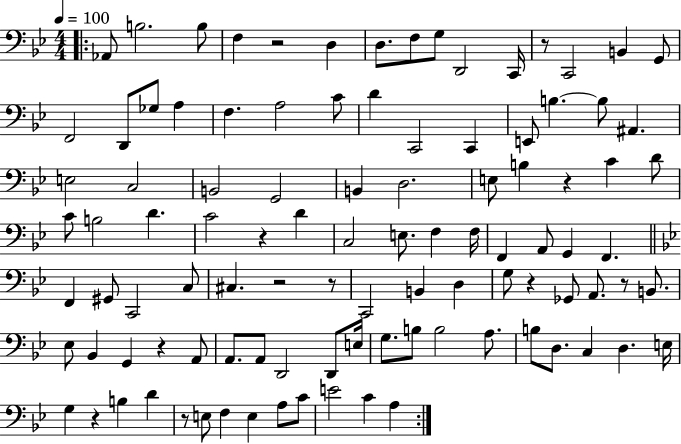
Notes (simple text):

Ab2/e B3/h. B3/e F3/q R/h D3/q D3/e. F3/e G3/e D2/h C2/s R/e C2/h B2/q G2/e F2/h D2/e Gb3/e A3/q F3/q. A3/h C4/e D4/q C2/h C2/q E2/e B3/q. B3/e A#2/q. E3/h C3/h B2/h G2/h B2/q D3/h. E3/e B3/q R/q C4/q D4/e C4/e B3/h D4/q. C4/h R/q D4/q C3/h E3/e. F3/q F3/s F2/q A2/e G2/q F2/q. F2/q G#2/e C2/h C3/e C#3/q. R/h R/e C2/h B2/q D3/q G3/e R/q Gb2/e A2/e. R/e B2/e. Eb3/e Bb2/q G2/q R/q A2/e A2/e. A2/e D2/h D2/e E3/s G3/e. B3/e B3/h A3/e. B3/e D3/e. C3/q D3/q. E3/s G3/q R/q B3/q D4/q R/e E3/e F3/q E3/q A3/e C4/e E4/h C4/q A3/q